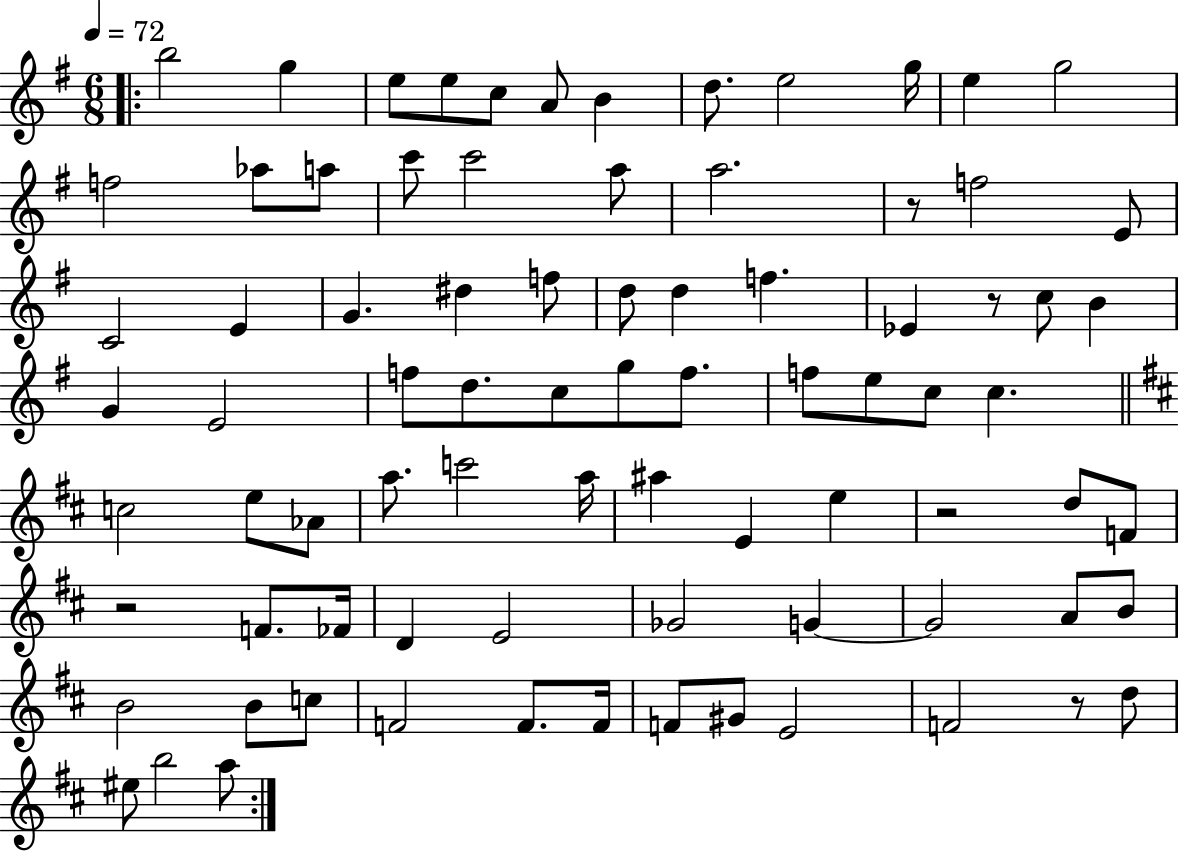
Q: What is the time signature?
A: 6/8